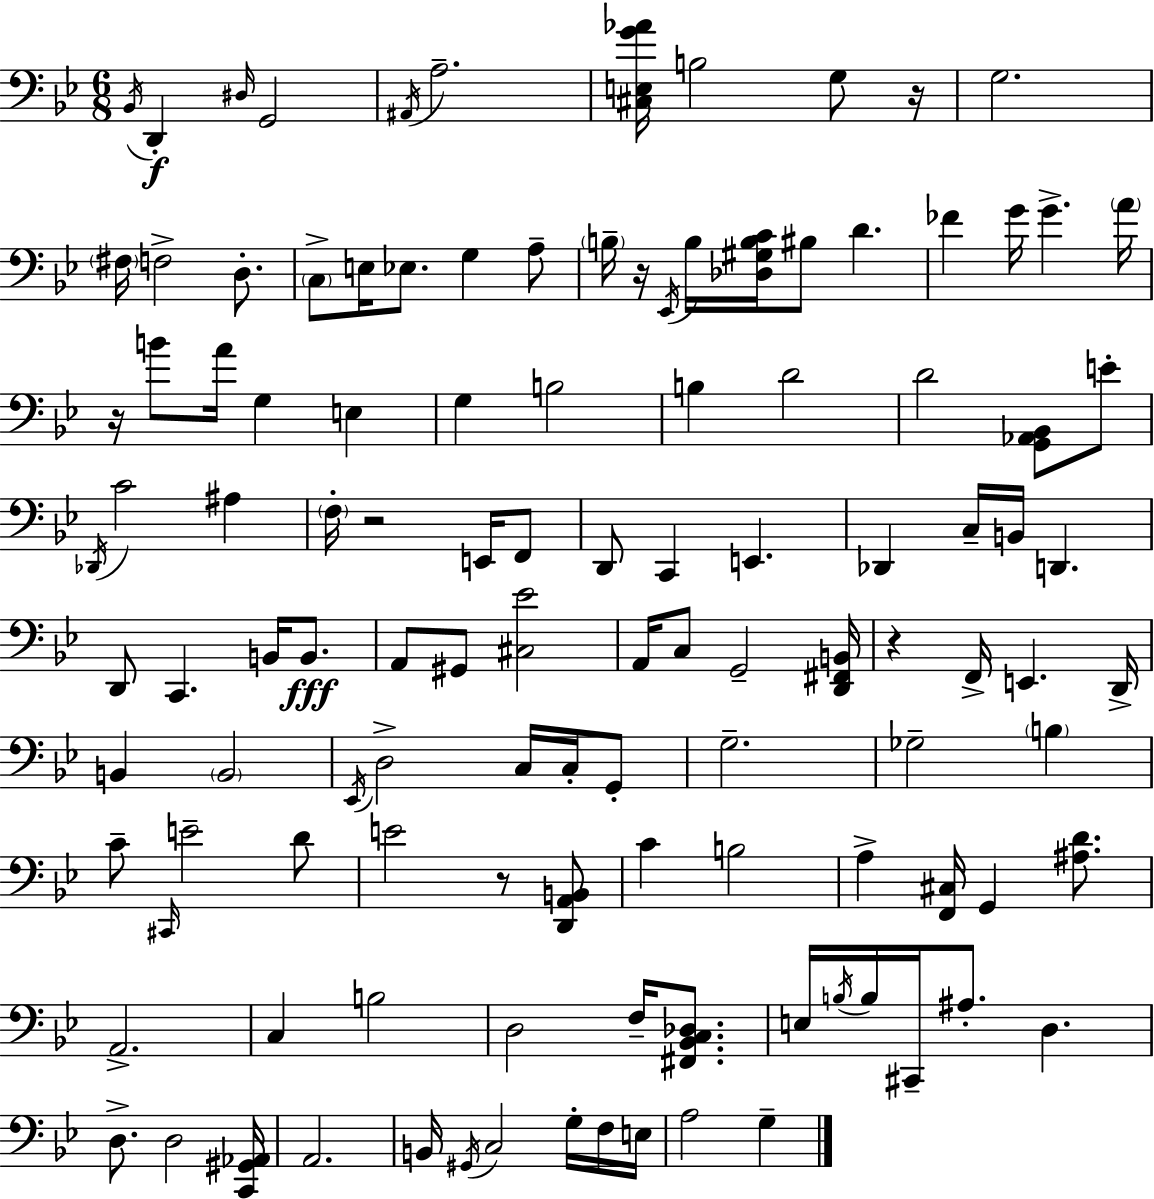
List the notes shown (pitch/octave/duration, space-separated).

{Bb2/s} D2/q {D#3/s} G2/h {A#2/s} A3/h. [C#3,E3,G4,Ab4]/s B3/h G3/e R/s G3/h. F#3/s F3/h D3/e. C3/e E3/s Eb3/e. G3/q A3/e B3/s R/s {Eb2/s} B3/s [Db3,G#3,B3,C4]/s B#3/e D4/q. Fb4/q G4/s G4/q. A4/s R/s B4/e A4/s G3/q E3/q G3/q B3/h B3/q D4/h D4/h [G2,Ab2,Bb2]/e E4/e {Db2/s} C4/h A#3/q F3/s R/h E2/s F2/e D2/e C2/q E2/q. Db2/q C3/s B2/s D2/q. D2/e C2/q. B2/s B2/e. A2/e G#2/e [C#3,Eb4]/h A2/s C3/e G2/h [D2,F#2,B2]/s R/q F2/s E2/q. D2/s B2/q B2/h {Eb2/s} D3/h C3/s C3/s G2/e G3/h. Gb3/h B3/q C4/e {C#2/s} E4/h D4/e E4/h R/e [D2,A2,B2]/e C4/q B3/h A3/q [F2,C#3]/s G2/q [A#3,D4]/e. A2/h. C3/q B3/h D3/h F3/s [F#2,Bb2,C3,Db3]/e. E3/s {B3/s} B3/s C#2/s A#3/e. D3/q. D3/e. D3/h [C2,G#2,Ab2]/s A2/h. B2/s {G#2/s} C3/h G3/s F3/s E3/s A3/h G3/q